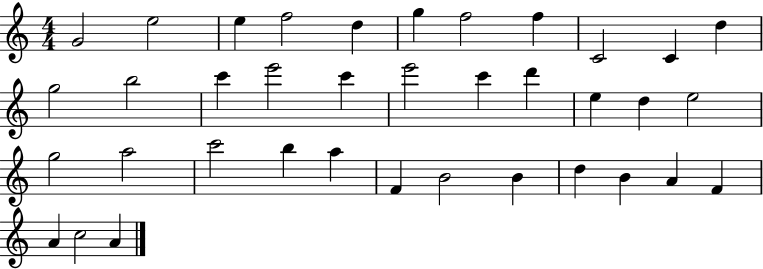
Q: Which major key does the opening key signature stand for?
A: C major